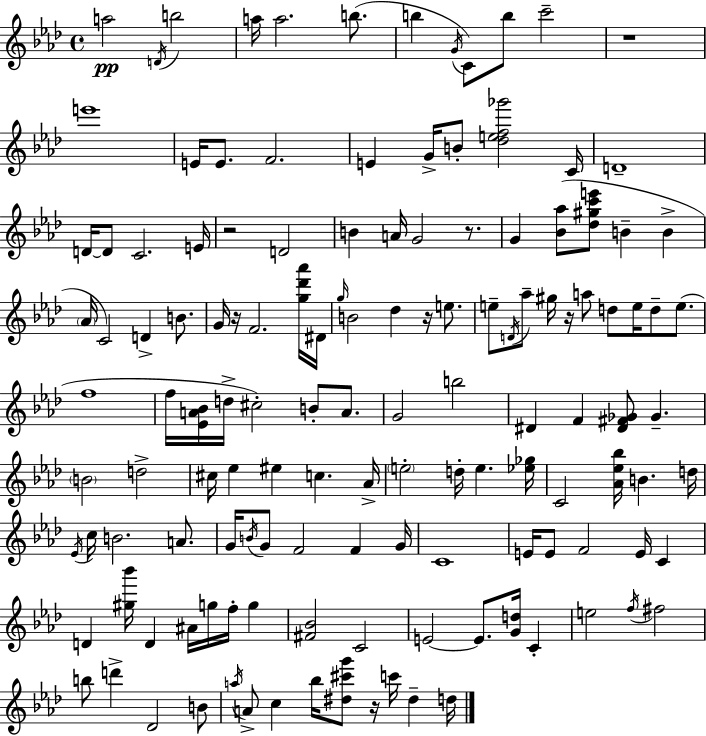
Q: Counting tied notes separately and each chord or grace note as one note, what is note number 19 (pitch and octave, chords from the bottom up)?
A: [Db5,E5,F5,Gb6]